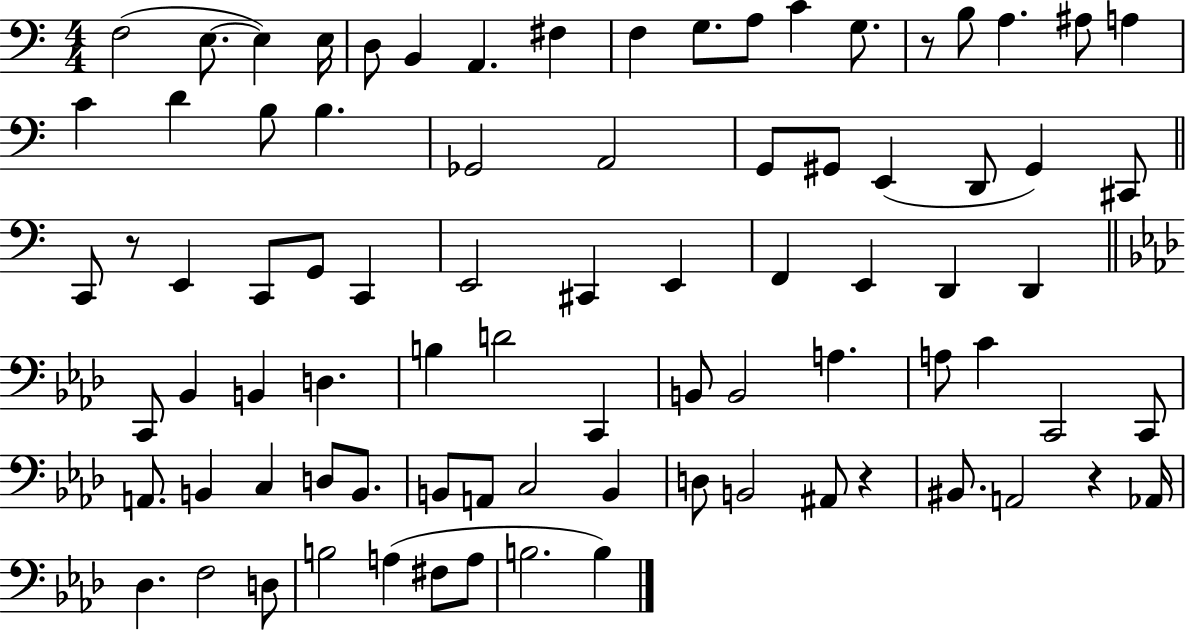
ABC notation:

X:1
T:
M:4/4
L:1/8
K:C clef=bass
(F,4 E,3/2- E,2) E,/2 | D, B,,2 A,,3 ^F,2 | F,2 G,3/2 A, C2 G,3/2 | z B, A,3 ^A, =A,2 |
C2 D2 B, B,3 | _G,,4 A,,4 | G,, ^G,, (E,,2 D,, ^G,,2) ^C,, ||
K:C clef=bass
C,, z E,,2 C,, G,, C,,2 | E,,4 ^C,,2 E,,2 | F,,2 E,,2 D,,2 D,,2 ||
K:Ab clef=bass
C,, B,,2 =B,,2 =D,3 | =B,2 =D4 C,,2 | =B,, =B,,4 =A,3 | =A, C2 C,,4 C,, |
=A,,3/2 =B,,2 C,2 =D, =B,,3/2 | =B,, =A,, C,4 =B,,2 | =D, =B,,4 ^A,, z2 | ^B,,3/2 =A,,4 z2 _A,,/2 |
D,3 F,4 =D, | =B,4 (=A,2 ^F, =A, | =B,6 =B,2) |]